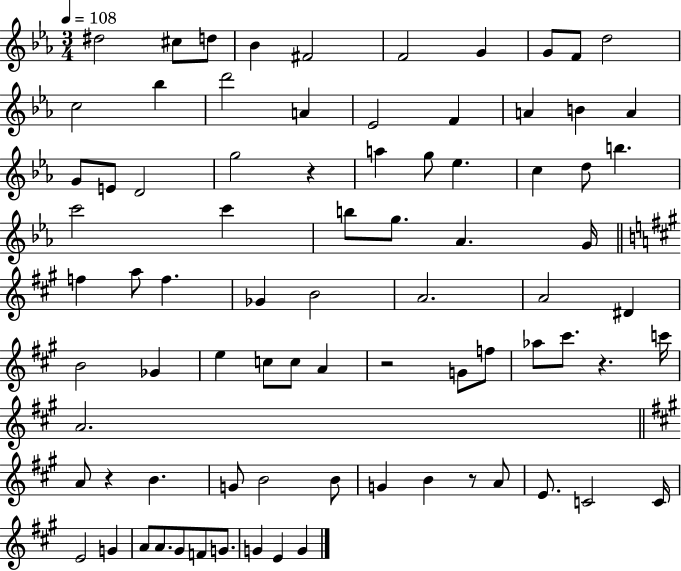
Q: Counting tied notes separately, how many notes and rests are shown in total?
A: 81